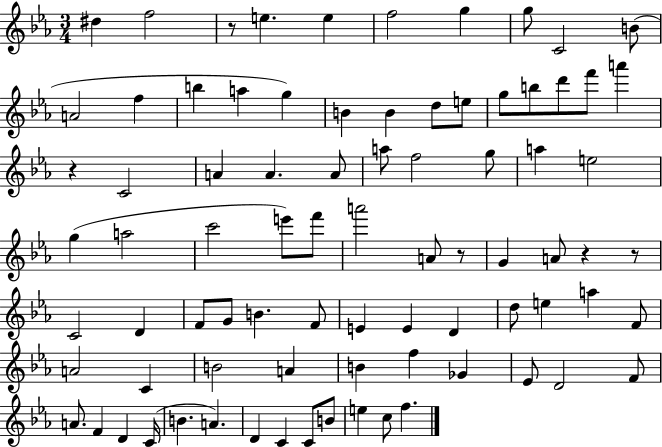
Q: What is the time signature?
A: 3/4